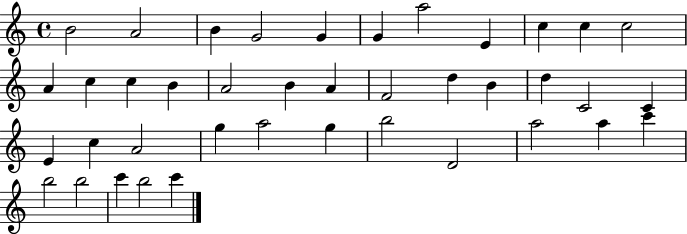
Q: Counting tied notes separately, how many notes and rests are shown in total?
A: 40